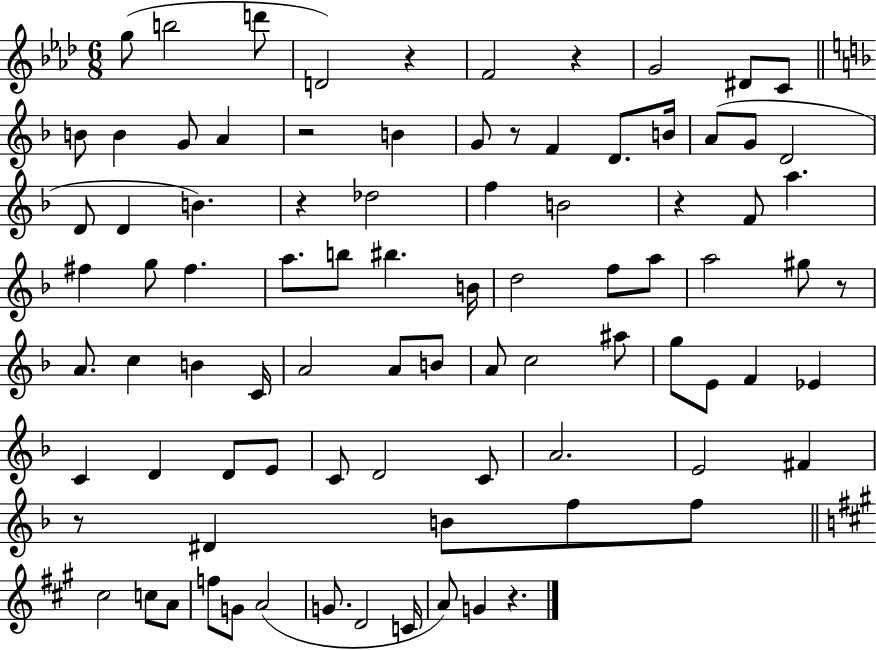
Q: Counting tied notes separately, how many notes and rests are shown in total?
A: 88